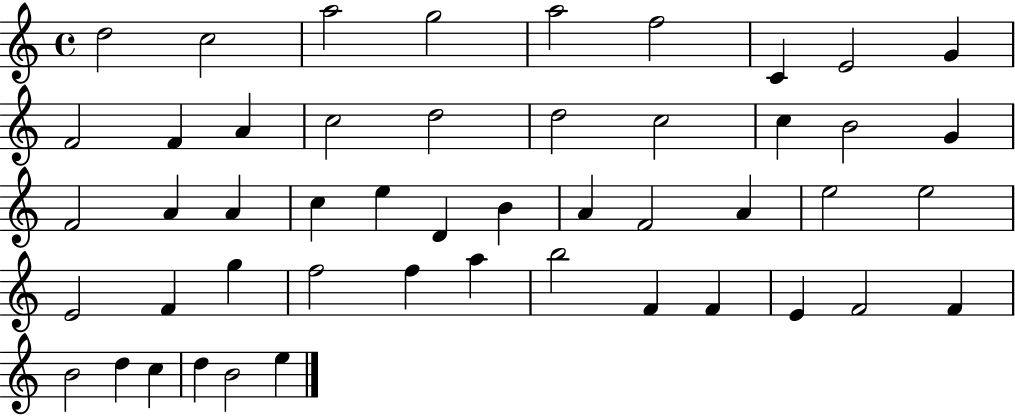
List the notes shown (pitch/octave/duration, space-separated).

D5/h C5/h A5/h G5/h A5/h F5/h C4/q E4/h G4/q F4/h F4/q A4/q C5/h D5/h D5/h C5/h C5/q B4/h G4/q F4/h A4/q A4/q C5/q E5/q D4/q B4/q A4/q F4/h A4/q E5/h E5/h E4/h F4/q G5/q F5/h F5/q A5/q B5/h F4/q F4/q E4/q F4/h F4/q B4/h D5/q C5/q D5/q B4/h E5/q